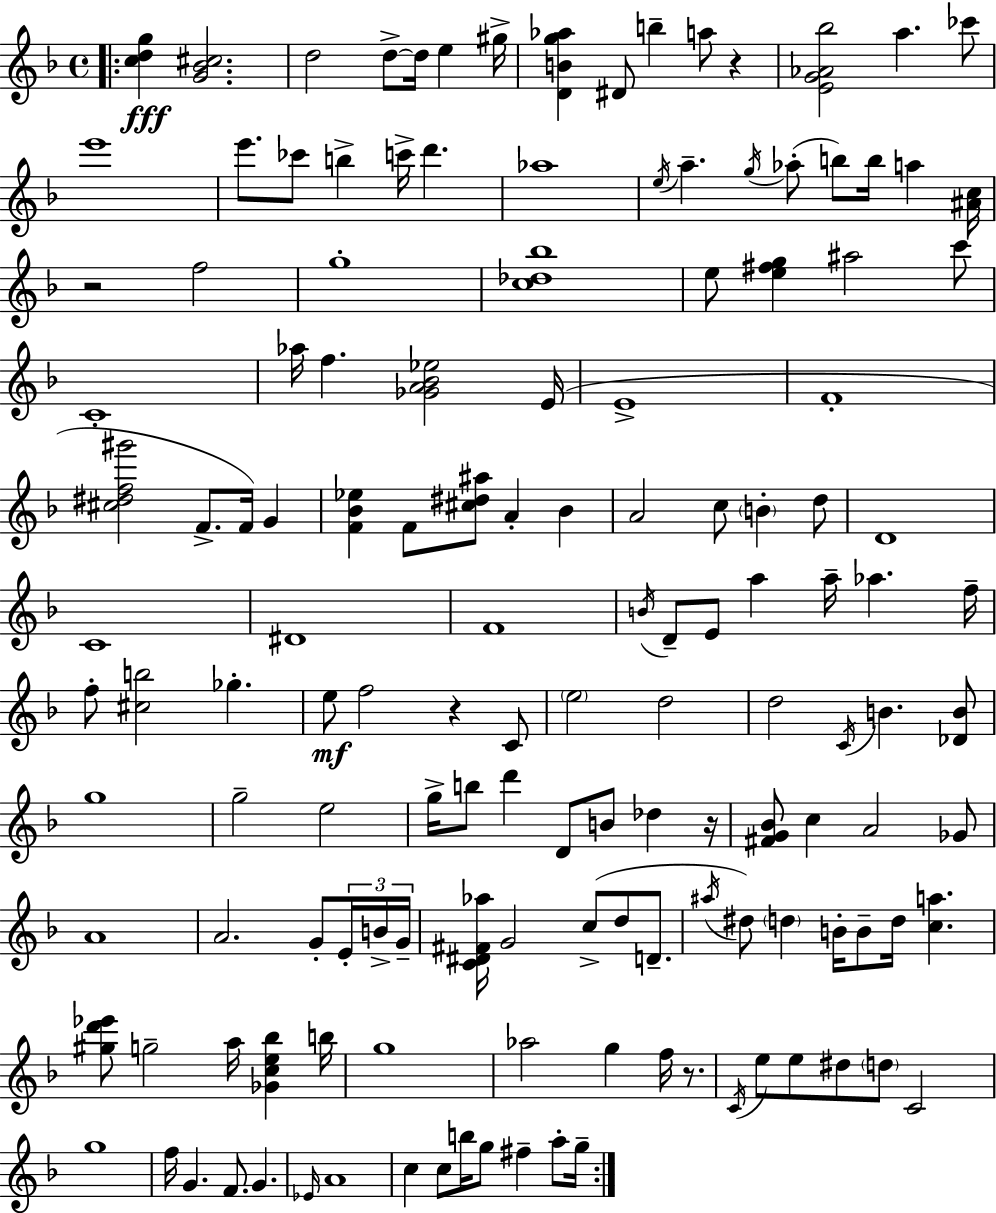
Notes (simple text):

[C5,D5,G5]/q [G4,Bb4,C#5]/h. D5/h D5/e D5/s E5/q G#5/s [D4,B4,G5,Ab5]/q D#4/e B5/q A5/e R/q [E4,G4,Ab4,Bb5]/h A5/q. Cb6/e E6/w E6/e. Cb6/e B5/q C6/s D6/q. Ab5/w {E5/s} A5/q. {G5/s} Ab5/e B5/e B5/s A5/q [A#4,C5]/s R/h F5/h G5/w [C5,Db5,Bb5]/w E5/e [E5,F#5,G5]/q A#5/h C6/e C4/w Ab5/s F5/q. [Gb4,A4,Bb4,Eb5]/h E4/s E4/w F4/w [C#5,D#5,F5,G#6]/h F4/e. F4/s G4/q [F4,Bb4,Eb5]/q F4/e [C#5,D#5,A#5]/e A4/q Bb4/q A4/h C5/e B4/q D5/e D4/w C4/w D#4/w F4/w {B4/s} D4/e E4/e A5/q A5/s Ab5/q. F5/s F5/e [C#5,B5]/h Gb5/q. E5/e F5/h R/q C4/e E5/h D5/h D5/h {C4/s} B4/q. [Db4,B4]/e G5/w G5/h E5/h G5/s B5/e D6/q D4/e B4/e Db5/q R/s [F#4,G4,Bb4]/e C5/q A4/h Gb4/e A4/w A4/h. G4/e 3(E4/s B4/s G4/s) [C4,D#4,F#4,Ab5]/s G4/h C5/e D5/e D4/e. {A#5/s} D#5/e D5/q B4/s B4/e D5/s [C5,A5]/q. [G#5,D6,Eb6]/e G5/h A5/s [Gb4,C5,E5,Bb5]/q B5/s G5/w Ab5/h G5/q F5/s R/e. {C4/s} E5/e E5/e D#5/e D5/e C4/h G5/w F5/s G4/q. F4/e. G4/q. {Eb4/s} A4/w C5/q C5/e B5/s G5/e F#5/q A5/e G5/s